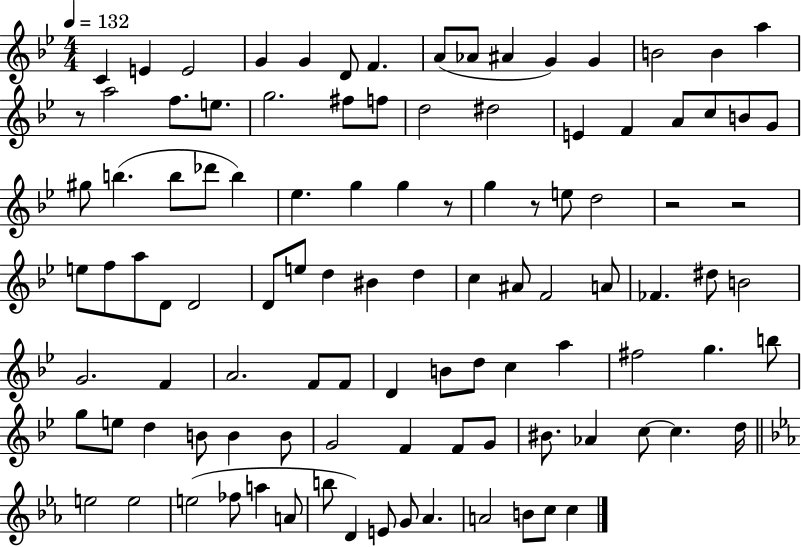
C4/q E4/q E4/h G4/q G4/q D4/e F4/q. A4/e Ab4/e A#4/q G4/q G4/q B4/h B4/q A5/q R/e A5/h F5/e. E5/e. G5/h. F#5/e F5/e D5/h D#5/h E4/q F4/q A4/e C5/e B4/e G4/e G#5/e B5/q. B5/e Db6/e B5/q Eb5/q. G5/q G5/q R/e G5/q R/e E5/e D5/h R/h R/h E5/e F5/e A5/e D4/e D4/h D4/e E5/e D5/q B#4/q D5/q C5/q A#4/e F4/h A4/e Fb4/q. D#5/e B4/h G4/h. F4/q A4/h. F4/e F4/e D4/q B4/e D5/e C5/q A5/q F#5/h G5/q. B5/e G5/e E5/e D5/q B4/e B4/q B4/e G4/h F4/q F4/e G4/e B#4/e. Ab4/q C5/e C5/q. D5/s E5/h E5/h E5/h Fb5/e A5/q A4/e B5/e D4/q E4/e G4/e Ab4/q. A4/h B4/e C5/e C5/q